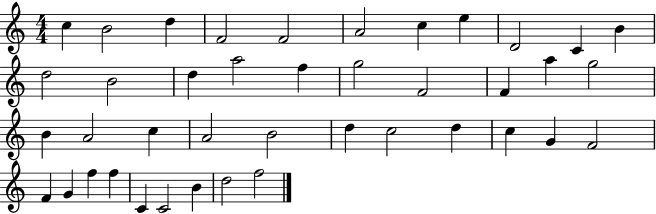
X:1
T:
M:4/4
L:1/8
K:C
c2 B4 d2 | F4 F4 | A4 c2 e2 | D4 C2 B2 |
d4 B4 | d2 a4 f2 | g4 F4 | F2 a2 g4 |
B2 A4 c2 | A4 B4 | d2 c4 d2 | c2 G2 F4 |
F2 G2 f2 f2 | C2 C4 B2 | d4 f4 |]